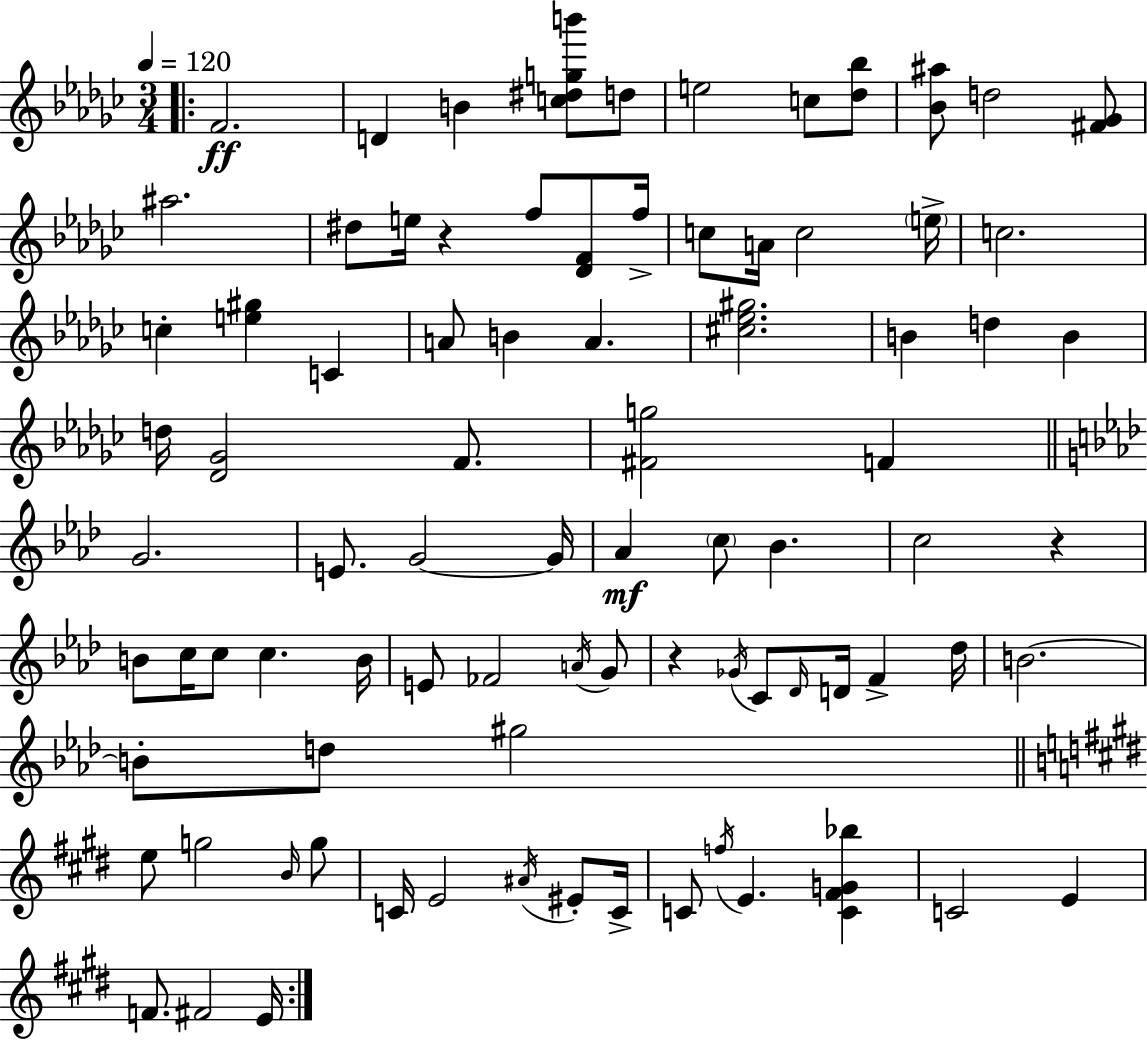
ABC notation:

X:1
T:
M:3/4
L:1/8
Q:1/4=120
K:Ebm
|: !ff!F6 | =D2 =B2 [=c^d=g=b'] =d | =e4 =c [db] | [B^a] =d4 [^FG] |
^a6 | ^d =e/2 z2 f [_DF] !accent!f/2 | =c =A/2 =c4 !accent!=e/2 | =c6 |
.=c2 [=e^g]2 =C2 | =A =B2 =A3 | [^ce^g]6 | =B2 =d2 =B2 |
=d/2 [_DG]4 F3/2 | [^F=g]4 =F2 ||
K:Fm
G6 | =E3/2 G4- G/2 | !mf!A2 c B3 | c4 z2 |
=B c/2 c c3 =B/2 | =E _F4 {/=A/2} G | z2 {/_G/2} C {D/2} =D/2 !accent!F2 _d/2 | =B6- |
.=B =d ^g4 ||
K:E
e =g4 {B/2} =g | =C/2 E4 {/^A/2} .^E !accent!=C/2 | =C {/=f/2} E3 [=C^F=G_b]2 | =C4 E2 |
=F3/2 ^F4 E/2 :|